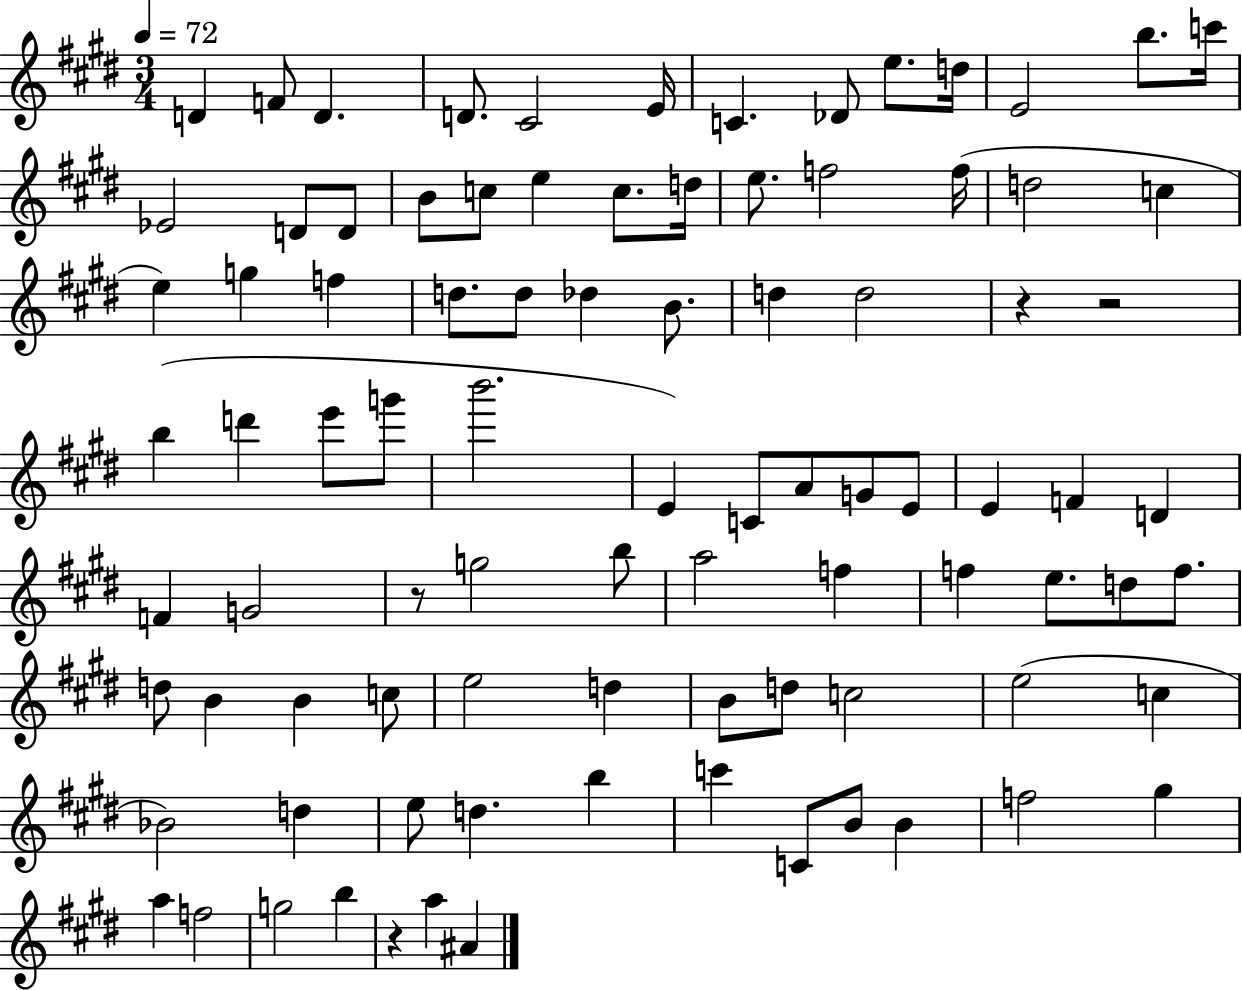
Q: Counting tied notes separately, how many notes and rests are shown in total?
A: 90